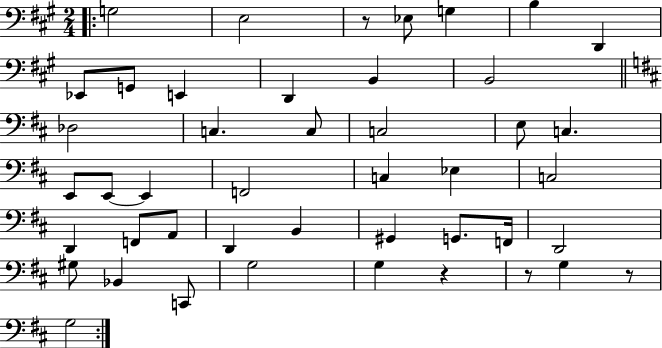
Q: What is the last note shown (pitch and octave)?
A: G3